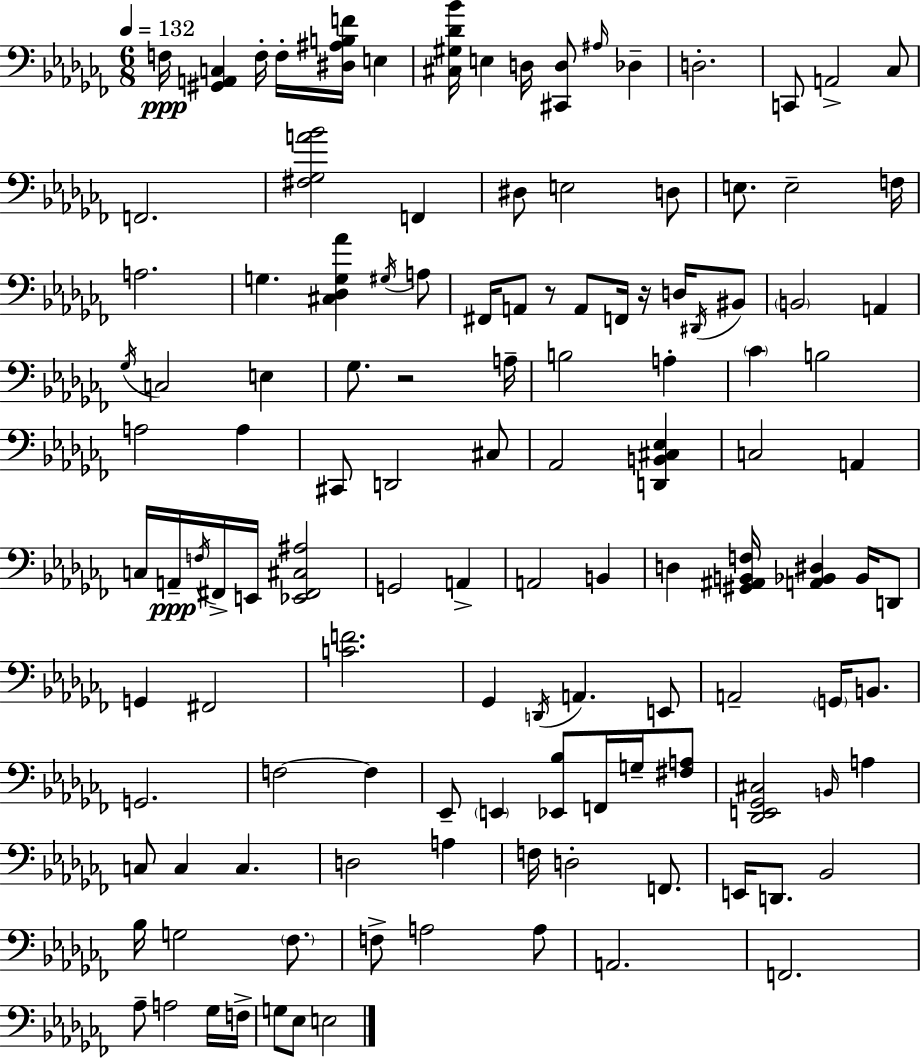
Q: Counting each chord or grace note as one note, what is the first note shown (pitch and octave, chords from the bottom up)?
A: F3